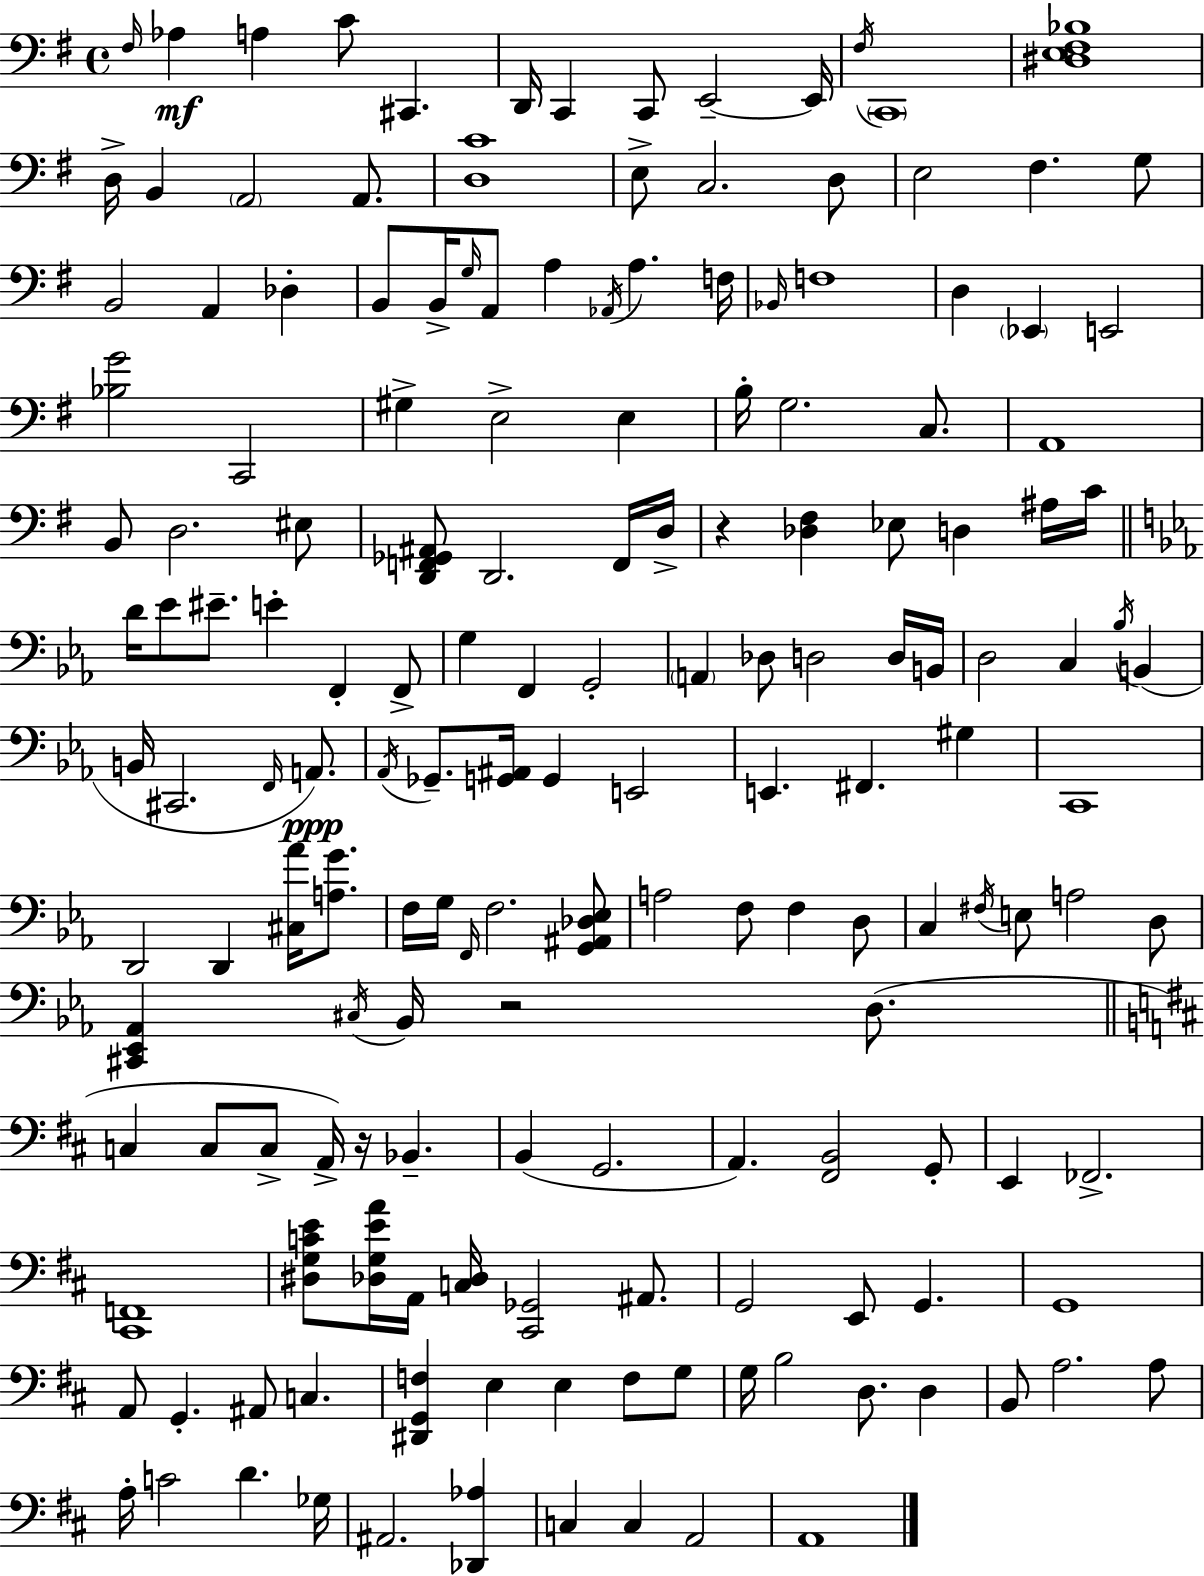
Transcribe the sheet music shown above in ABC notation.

X:1
T:
M:C
L:1/8
K:G clef=bass
{F,/2} !mf!_A,2 =A,2 C ^C,,3 | D,,/2 C,,2 C,, !tenuto!E,,4- E,,/2 | {/F,/2} C,,8 | [^D,E,F,_B,]8 |
!accent!D,/2 B,,2 A,,4 A,,3/2 | [D,C]8 | !accent!E, C,6 D, | E,4 F,3 G, |
B,,4 A,,2 ._D,2 | B,, !accent!B,,/2 {G,/2} A,, A,2 {/_A,,/2} =A,3 =F,/2 | {_B,,/2} =F,8 | D,2 _E,,2 =E,,4 |
[_B,G]4 C,,4 | !accent!^G,2 !accent!E,4 E,2 | .B,/2 G,6 C,3/2 | A,,8 |
B,, D,6 ^E, | [D,,=F,,_G,,^A,,] D,,6 =F,,/2 !accent!D,/2 | z2 [_D,F,]2 _E, =D,2 ^A,/2 C/2 ||
K:Eb clef=bass
D/2 E !tenuto!^E3/2 .=E2 .F,,2 !accent!F,, | G,2 F,,2 .G,,4 | =A,,2 _D, =D,4 =D,/2 =B,,/2 | D,4 C,2 {/B,/2} (=B,,2 |
=B,,/2 ^C,,6 {F,,/2} !ppp!=A,,3/2) | {/A,,/2} !tenuto!_G,,3/2 [=G,,^A,,]/2 =G,,2 =E,,4 | =E,,3 ^F,,3 ^G,2 | C,,8 |
D,,4 D,,2 [^C,A]/2 [=A,G]3/2 | F,/2 G,/2 {F,,/2} F,6 [G,,^A,,_D,E,] | =A,4 F, F,2 D, | C,2 {/^F,/2} =E, =A,4 D, |
[^C,,E,,A,,]2 {/^C,/2} B,,/2 z4 (D,3/2 ||
K:D clef=bass
=C,2 =C, !accent!=C, !accent!A,,/2) z/2 !tenuto!_B,,3 | (B,,2 G,,6 | A,,3) [F,,B,,]4 .G,, | E,,2 !accent!_F,,6 |
[C,,=F,,]8 | [^D,G,=CE] [_D,G,EA]/2 A,,/2 [=C,_D,]/2 [^C,,_G,,]4 ^A,,3/2 | G,,4 E,, G,,3 | G,,8 |
A,, .G,,3 ^A,, =C,3 | [^D,,G,,=F,]2 E,2 E,2 =F, G, | G,/2 B,4 D,3/2 D,2 | B,, A,6 A, |
.A,/2 =C4 D3 _G,/2 | ^A,,6 [_D,,_A,]2 | =C,2 =C,2 A,,4 | A,,8 |]